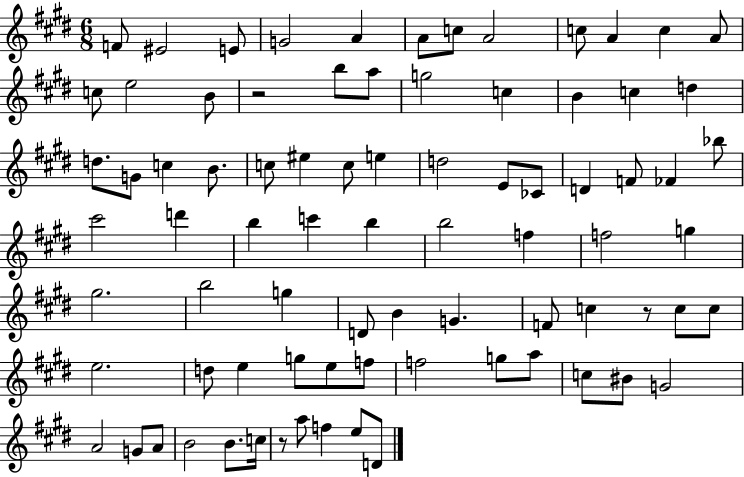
F4/e E#4/h E4/e G4/h A4/q A4/e C5/e A4/h C5/e A4/q C5/q A4/e C5/e E5/h B4/e R/h B5/e A5/e G5/h C5/q B4/q C5/q D5/q D5/e. G4/e C5/q B4/e. C5/e E#5/q C5/e E5/q D5/h E4/e Cb4/e D4/q F4/e Fb4/q Bb5/e C#6/h D6/q B5/q C6/q B5/q B5/h F5/q F5/h G5/q G#5/h. B5/h G5/q D4/e B4/q G4/q. F4/e C5/q R/e C5/e C5/e E5/h. D5/e E5/q G5/e E5/e F5/e F5/h G5/e A5/e C5/e B#4/e G4/h A4/h G4/e A4/e B4/h B4/e. C5/s R/e A5/e F5/q E5/e D4/e